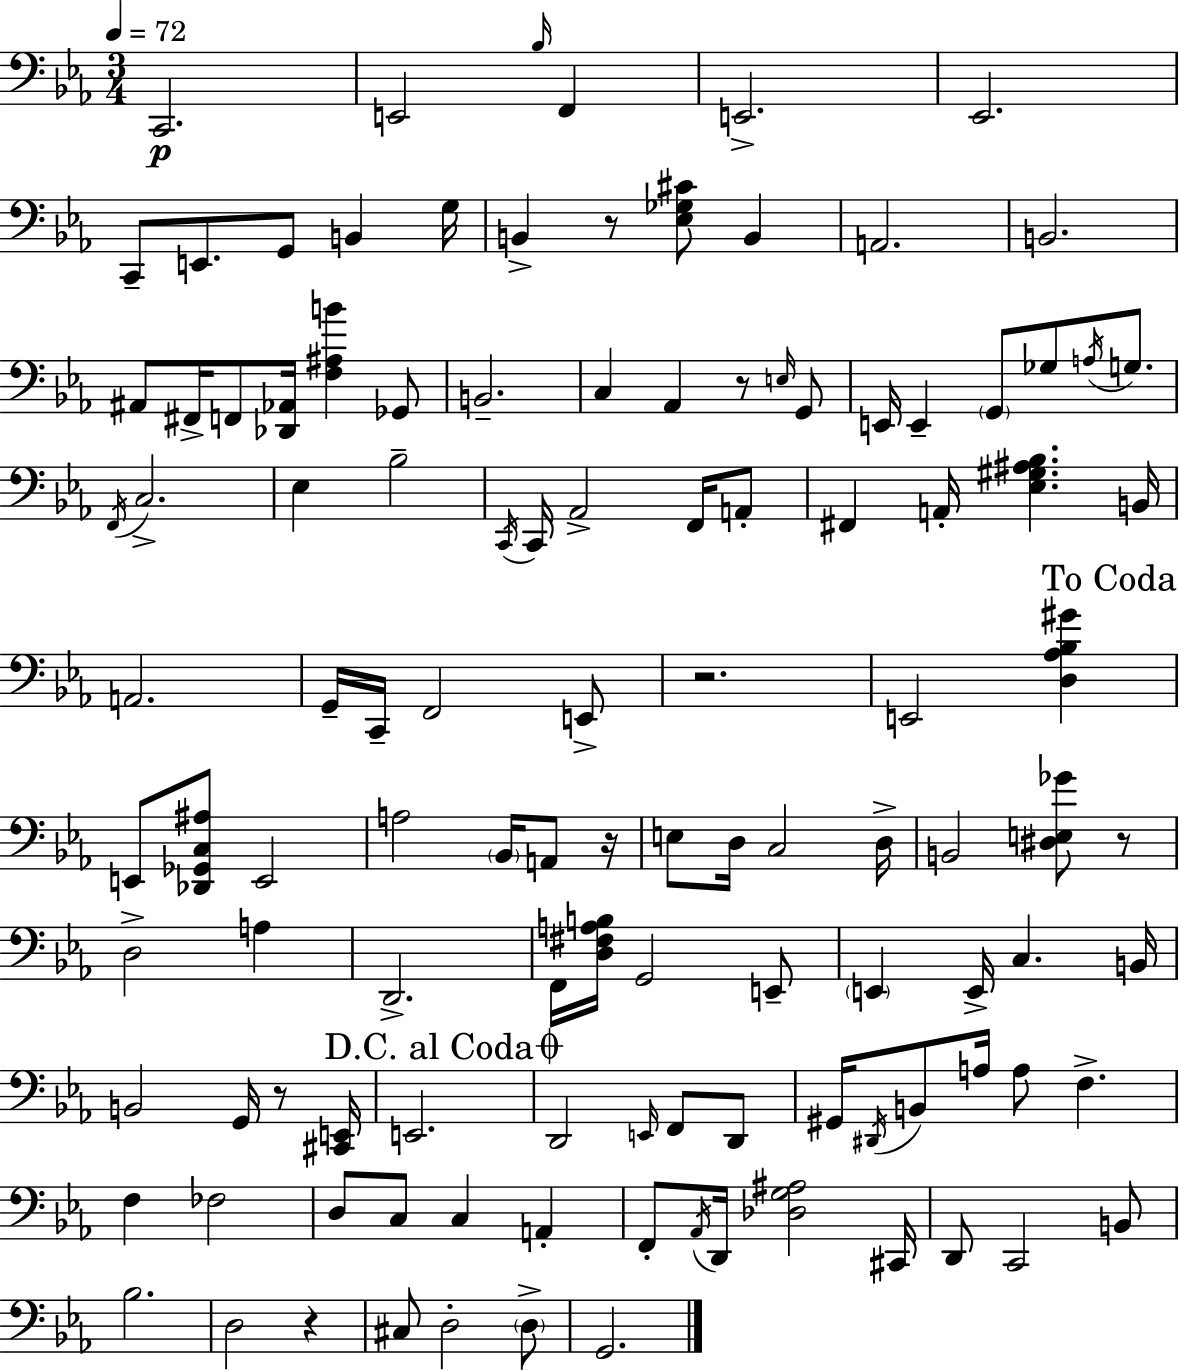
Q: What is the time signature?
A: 3/4